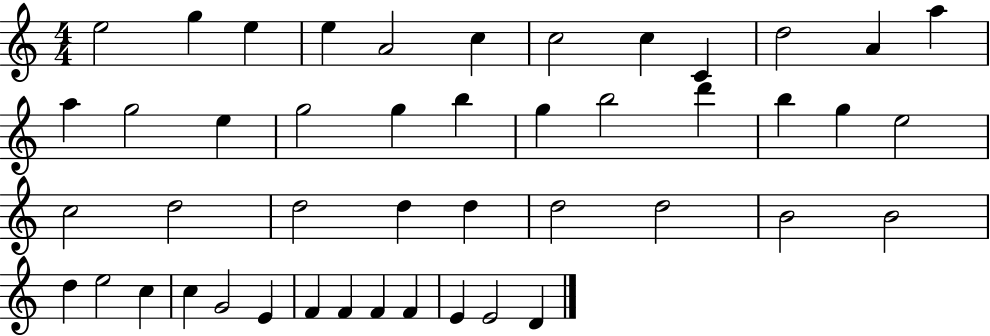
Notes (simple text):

E5/h G5/q E5/q E5/q A4/h C5/q C5/h C5/q C4/q D5/h A4/q A5/q A5/q G5/h E5/q G5/h G5/q B5/q G5/q B5/h D6/q B5/q G5/q E5/h C5/h D5/h D5/h D5/q D5/q D5/h D5/h B4/h B4/h D5/q E5/h C5/q C5/q G4/h E4/q F4/q F4/q F4/q F4/q E4/q E4/h D4/q